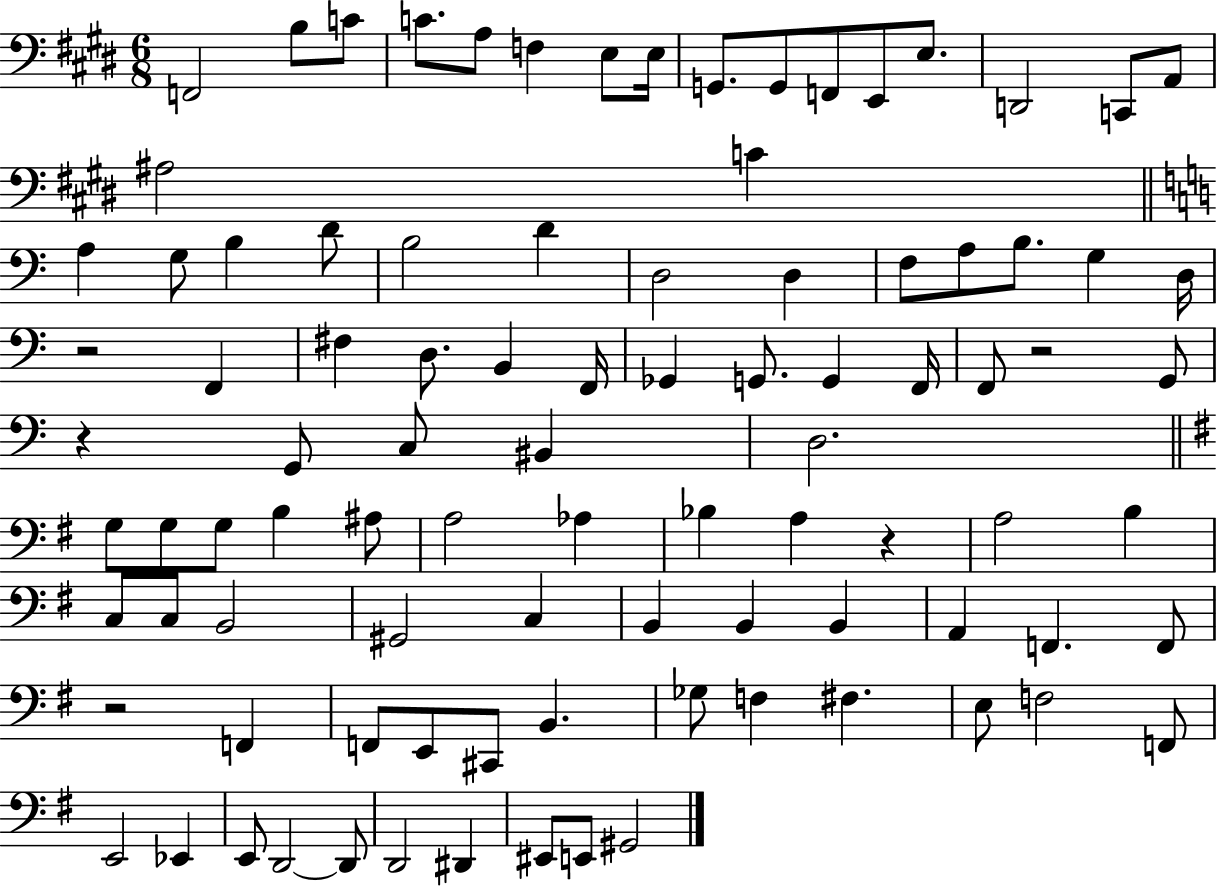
X:1
T:
M:6/8
L:1/8
K:E clef=bass
=F,,4 B, =C | =C3/2 A, =F,2 E, E,/2 | =G,,3/2 =G,, =F,, E,, E,3/2 | =D,,4 =C,, A,, |
^A,4 =C2 ||
K:Am clef=bass
A,2 G, B,2 D | B,4 D2 | D,4 D,2 | F, A, B,3/2 G,2 D,/2 |
z4 F,,2 | ^F,2 D,3/2 B,,2 =F,,/2 | _G,,2 =G,,3/2 =G,,2 F,,/2 | F,, z4 G,, |
z2 G,, C, ^B,,2 | D,6 ||
K:Em clef=bass
G, G, G, B,2 ^A, | A,4 _A,2 | _B,2 A,2 z2 | A,4 B,2 |
C, C, B,,4 | ^G,,4 C,2 | B,,2 B,,2 B,,2 | A,,2 =F,,3 =F,, |
z4 =F,,2 | =F,, E,, ^C,, B,,3 | _G, =F,2 ^F,3 | E, =F,4 =F,, |
E,,4 _E,,2 | E,, D,,4- D,, | D,,4 ^D,,2 | ^E,, =E,, ^G,,4 |]